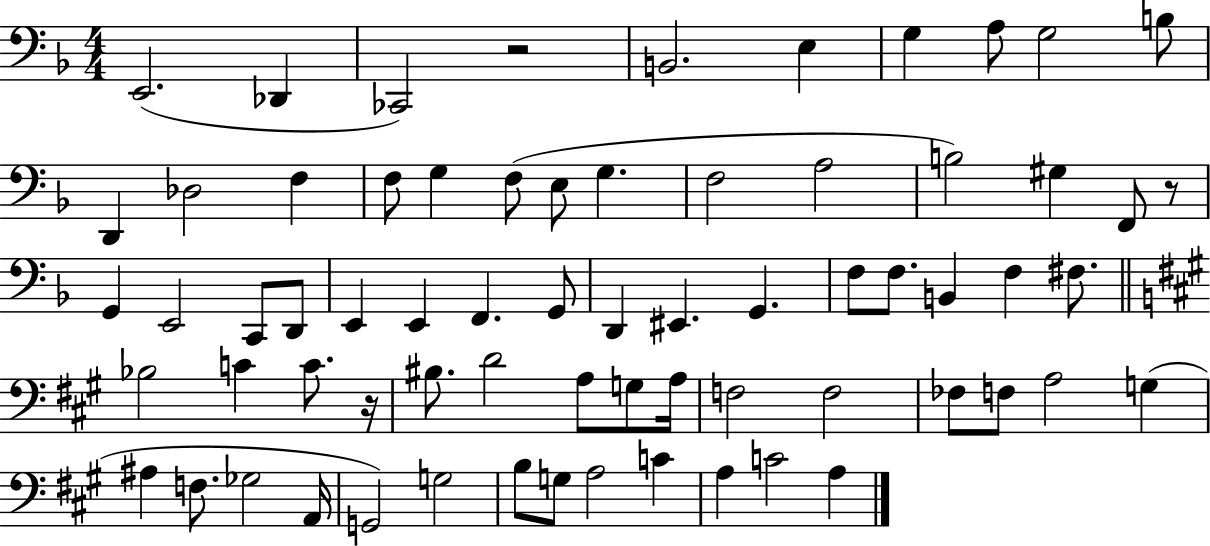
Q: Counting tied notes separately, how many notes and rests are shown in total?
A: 68